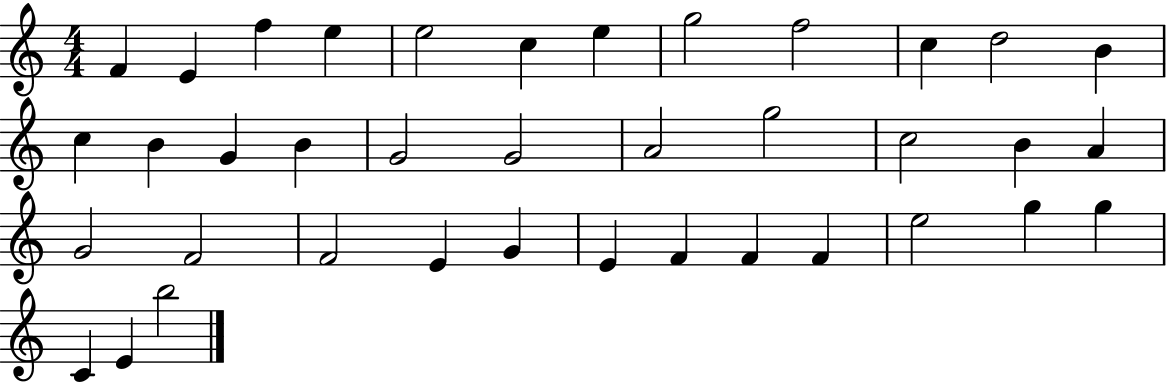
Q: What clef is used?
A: treble